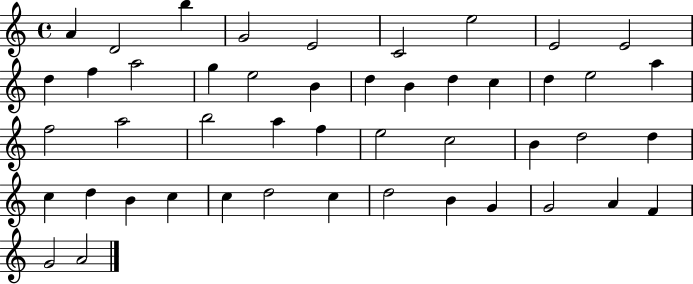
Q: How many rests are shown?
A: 0